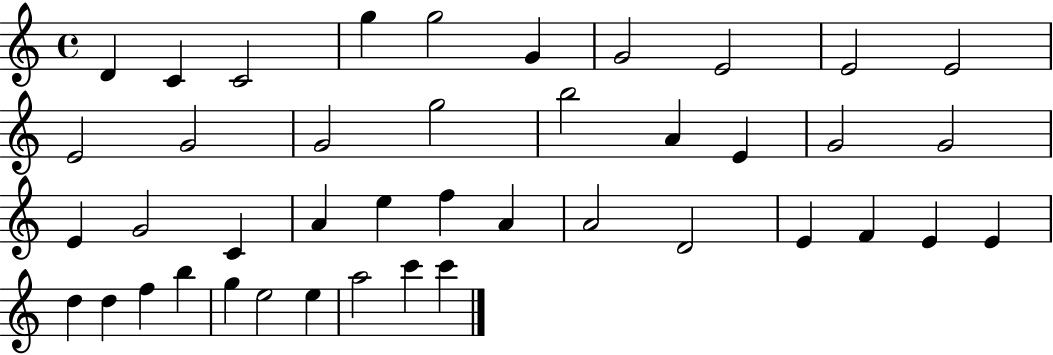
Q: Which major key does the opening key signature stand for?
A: C major